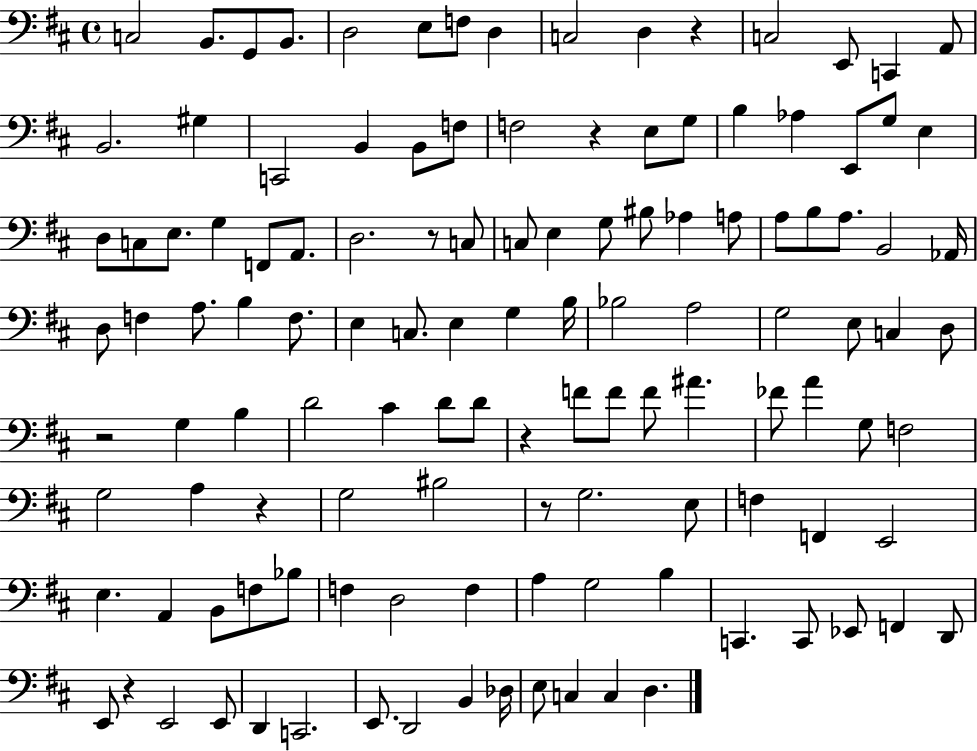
{
  \clef bass
  \time 4/4
  \defaultTimeSignature
  \key d \major
  c2 b,8. g,8 b,8. | d2 e8 f8 d4 | c2 d4 r4 | c2 e,8 c,4 a,8 | \break b,2. gis4 | c,2 b,4 b,8 f8 | f2 r4 e8 g8 | b4 aes4 e,8 g8 e4 | \break d8 c8 e8. g4 f,8 a,8. | d2. r8 c8 | c8 e4 g8 bis8 aes4 a8 | a8 b8 a8. b,2 aes,16 | \break d8 f4 a8. b4 f8. | e4 c8. e4 g4 b16 | bes2 a2 | g2 e8 c4 d8 | \break r2 g4 b4 | d'2 cis'4 d'8 d'8 | r4 f'8 f'8 f'8 ais'4. | fes'8 a'4 g8 f2 | \break g2 a4 r4 | g2 bis2 | r8 g2. e8 | f4 f,4 e,2 | \break e4. a,4 b,8 f8 bes8 | f4 d2 f4 | a4 g2 b4 | c,4. c,8 ees,8 f,4 d,8 | \break e,8 r4 e,2 e,8 | d,4 c,2. | e,8. d,2 b,4 des16 | e8 c4 c4 d4. | \break \bar "|."
}